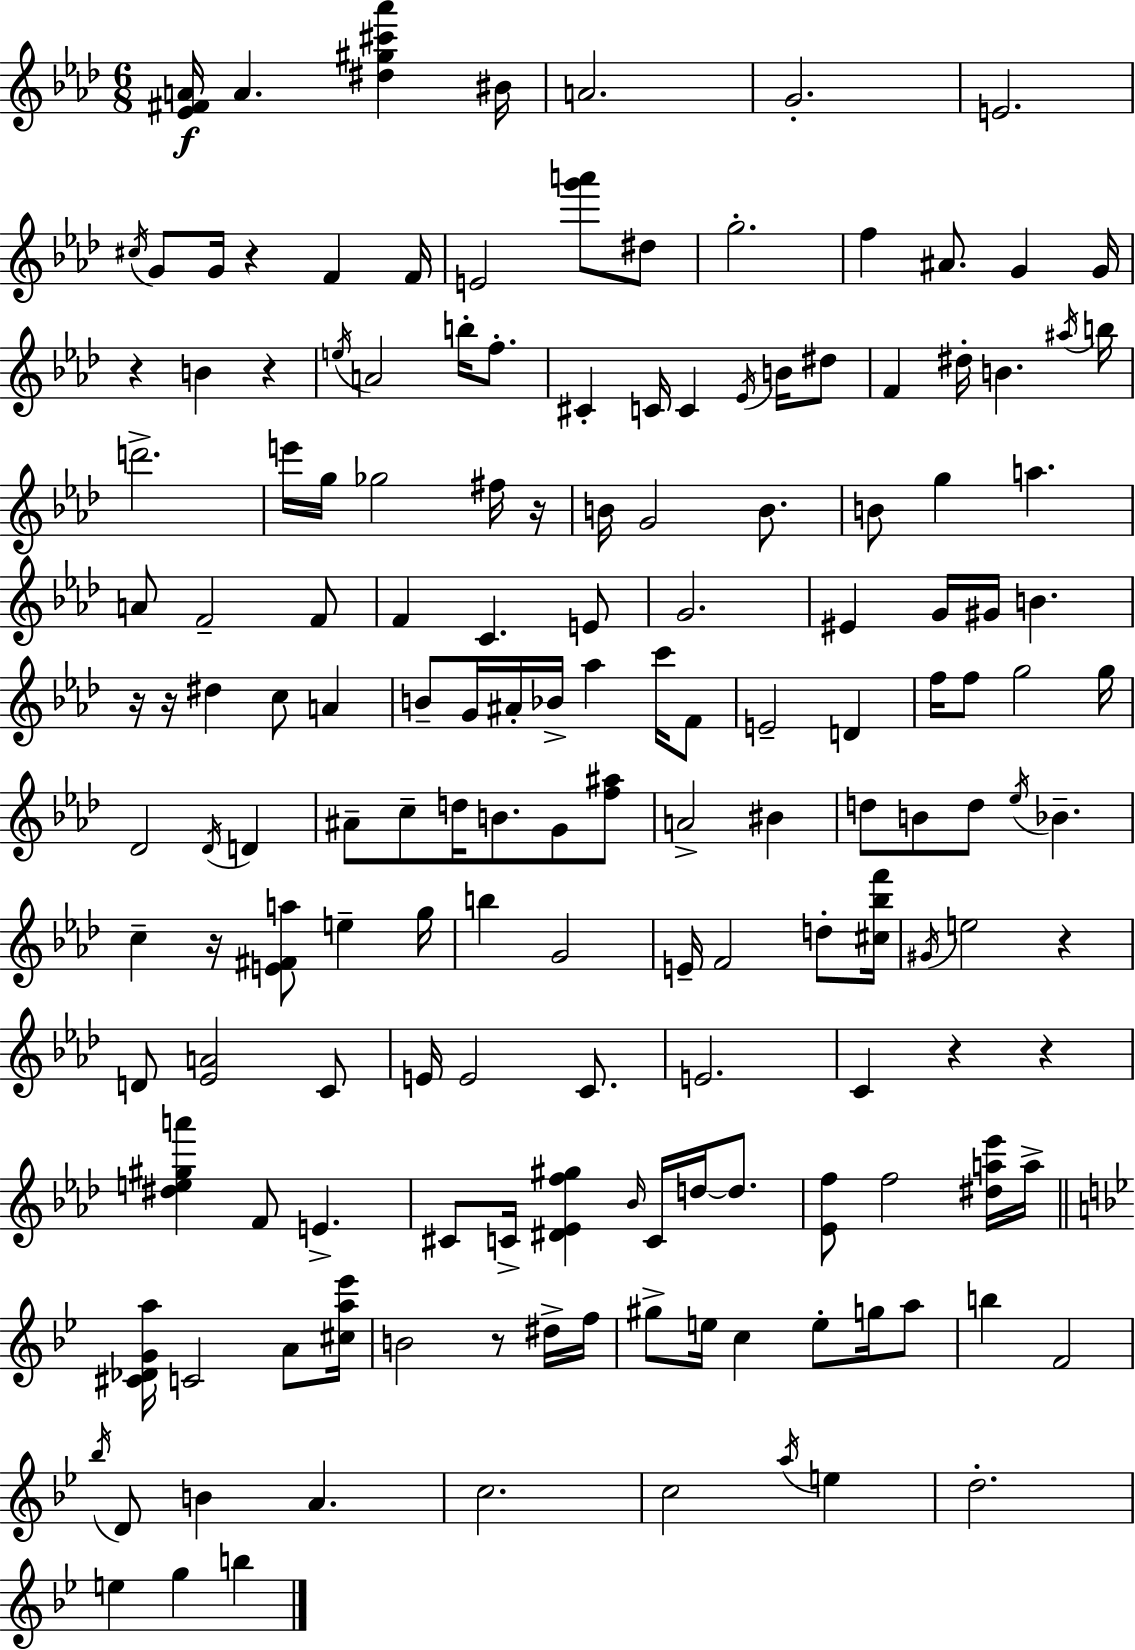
[Eb4,F#4,A4]/s A4/q. [D#5,G#5,C#6,Ab6]/q B#4/s A4/h. G4/h. E4/h. {C#5/s} G4/e G4/s R/q F4/q F4/s E4/h [G6,A6]/e D#5/e G5/h. F5/q A#4/e. G4/q G4/s R/q B4/q R/q {E5/s} A4/h B5/s F5/e. C#4/q C4/s C4/q {Eb4/s} B4/s D#5/e F4/q D#5/s B4/q. {A#5/s} B5/s D6/h. E6/s G5/s Gb5/h F#5/s R/s B4/s G4/h B4/e. B4/e G5/q A5/q. A4/e F4/h F4/e F4/q C4/q. E4/e G4/h. E#4/q G4/s G#4/s B4/q. R/s R/s D#5/q C5/e A4/q B4/e G4/s A#4/s Bb4/s Ab5/q C6/s F4/e E4/h D4/q F5/s F5/e G5/h G5/s Db4/h {Db4/s} D4/q A#4/e C5/e D5/s B4/e. G4/e [F5,A#5]/e A4/h B#4/q D5/e B4/e D5/e {Eb5/s} Bb4/q. C5/q R/s [E4,F#4,A5]/e E5/q G5/s B5/q G4/h E4/s F4/h D5/e [C#5,Bb5,F6]/s {G#4/s} E5/h R/q D4/e [Eb4,A4]/h C4/e E4/s E4/h C4/e. E4/h. C4/q R/q R/q [D#5,E5,G#5,A6]/q F4/e E4/q. C#4/e C4/s [D#4,Eb4,F5,G#5]/q {Bb4/s} C4/s D5/s D5/e. [Eb4,F5]/e F5/h [D#5,A5,Eb6]/s A5/s [C#4,Db4,G4,A5]/s C4/h A4/e [C#5,A5,Eb6]/s B4/h R/e D#5/s F5/s G#5/e E5/s C5/q E5/e G5/s A5/e B5/q F4/h {Bb5/s} D4/e B4/q A4/q. C5/h. C5/h {A5/s} E5/q D5/h. E5/q G5/q B5/q